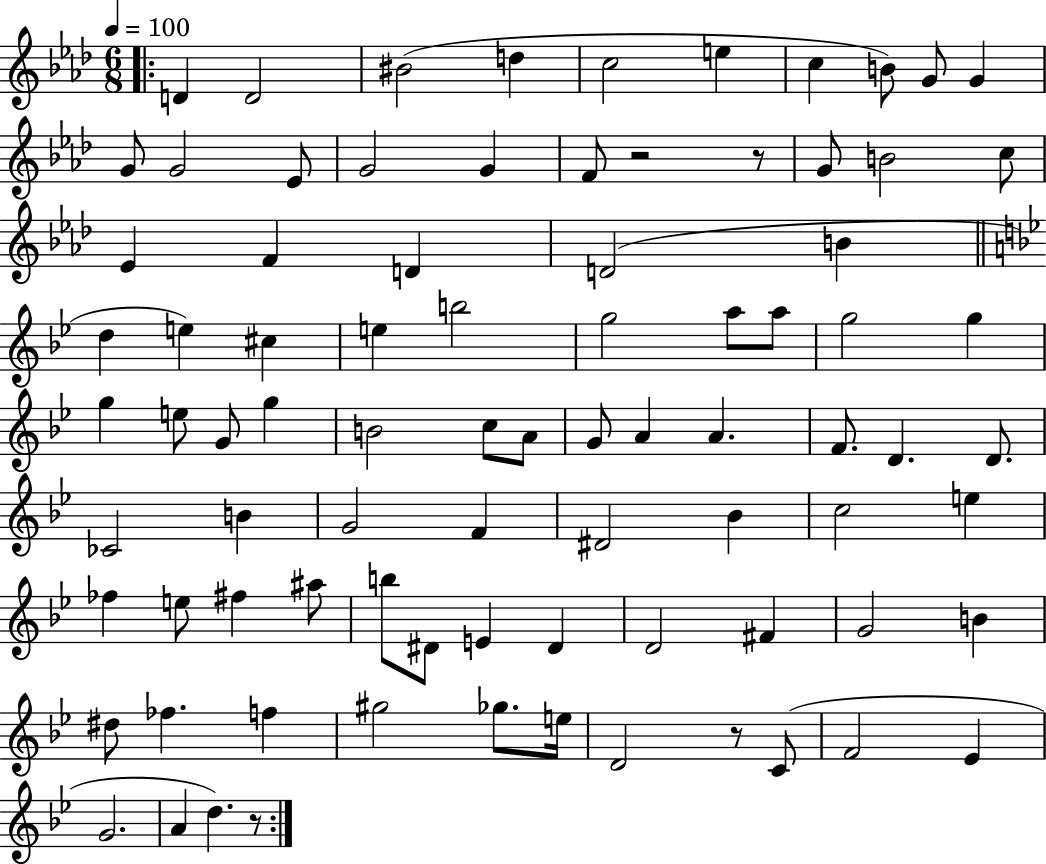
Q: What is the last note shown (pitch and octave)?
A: D5